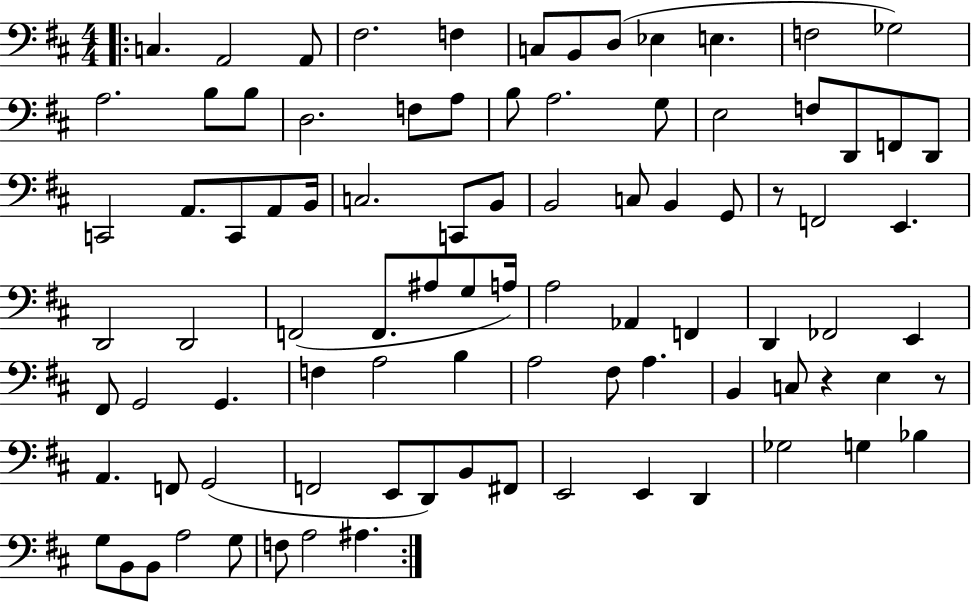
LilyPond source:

{
  \clef bass
  \numericTimeSignature
  \time 4/4
  \key d \major
  \repeat volta 2 { \bar ".|:" c4. a,2 a,8 | fis2. f4 | c8 b,8 d8( ees4 e4. | f2 ges2) | \break a2. b8 b8 | d2. f8 a8 | b8 a2. g8 | e2 f8 d,8 f,8 d,8 | \break c,2 a,8. c,8 a,8 b,16 | c2. c,8 b,8 | b,2 c8 b,4 g,8 | r8 f,2 e,4. | \break d,2 d,2 | f,2( f,8. ais8 g8 a16) | a2 aes,4 f,4 | d,4 fes,2 e,4 | \break fis,8 g,2 g,4. | f4 a2 b4 | a2 fis8 a4. | b,4 c8 r4 e4 r8 | \break a,4. f,8 g,2( | f,2 e,8 d,8) b,8 fis,8 | e,2 e,4 d,4 | ges2 g4 bes4 | \break g8 b,8 b,8 a2 g8 | f8 a2 ais4. | }
}